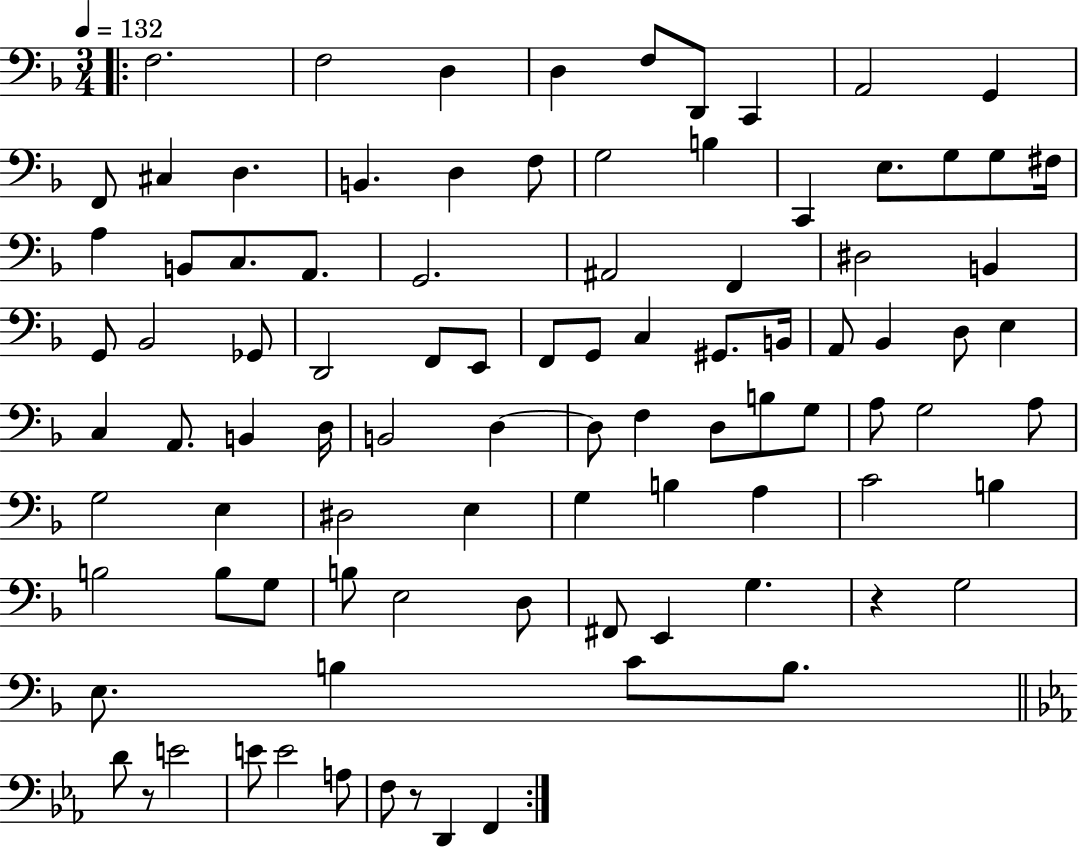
X:1
T:
M:3/4
L:1/8
Q:1/4=132
K:F clef=bass
|: F,6 | F,4 D,2 | D,2 F, D,, C,,2 | A,,4 G,,2 |
F,, ^C,2 D,3 | =B,,3 D,2 F, | G,4 =B,2 | C,,2 E,3/2 G, G, ^F,/2 |
A,2 =B,, C,3/2 A,,3/2 | G,,6 | ^A,,4 F,,2 | ^D,4 =B,,2 |
G,, B,,4 _G,, | D,,4 F,, E,, | F,, G,, C,2 ^G,,3/2 =B,,/2 | A,, B,,2 D, E,2 |
C,2 A,,3/2 =B,,2 D,/2 | =B,,4 D,2- | D, F,2 D, =B, G, | A, G,4 A, |
G,4 E,2 | ^D,4 E,2 | G,2 =B,2 A,2 | C4 =B,2 |
=B,4 =B, G, | =B, E,4 D, | ^F,, E,,2 G,3 | z2 G,4 |
E,3/2 =B,2 C =B,3/2 ||
K:Cm clef=bass
D z =E4 | =E =E4 =A, | F, z D,,2 F,,2 :|